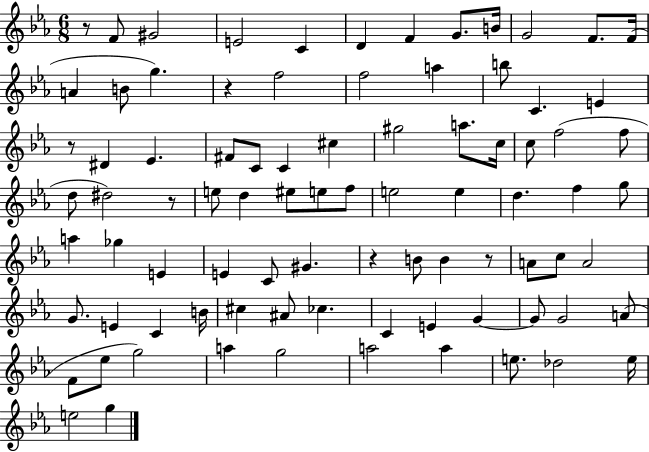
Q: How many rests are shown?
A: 6